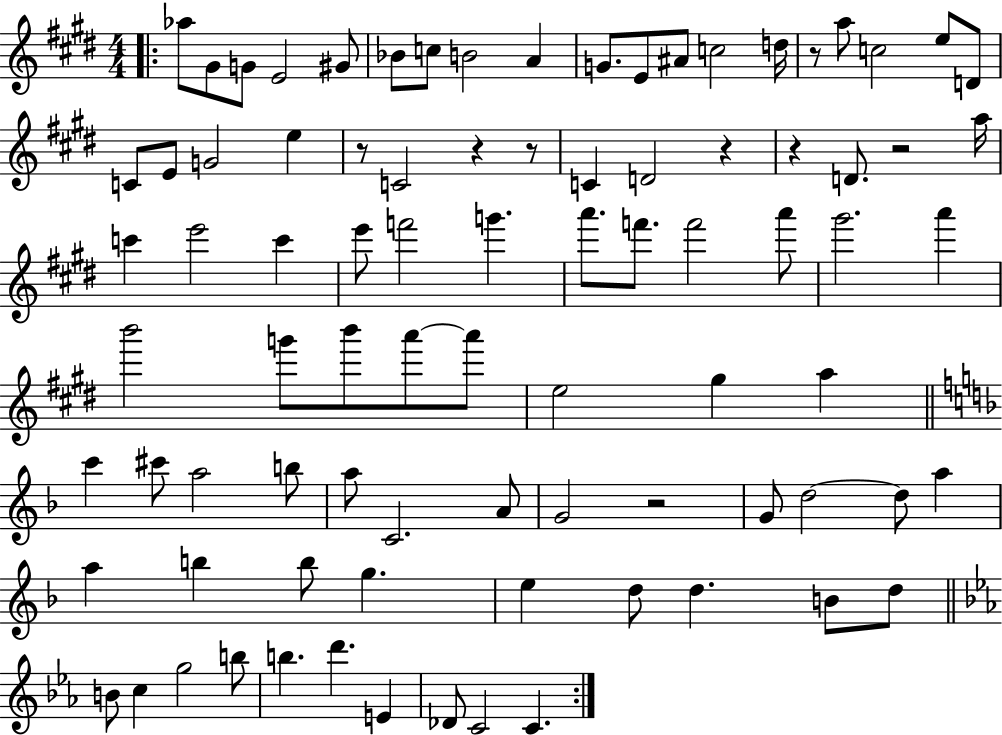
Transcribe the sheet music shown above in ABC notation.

X:1
T:
M:4/4
L:1/8
K:E
|: _a G =G E4 ^G | _B =c =B4 A2 | =G3/2 E ^A =c4 =d/2 | z a =c4 e =D |
=C E =G4 e2 | z =C4 z2 z | =C2 =D4 z2 | z2 =D3/2 z4 a/2 |
=c'2 e'4 =c'2 | e' =f'4 =g'3 | a'3/2 =f'3/2 =f'4 a' | g'6 a'2 |
b'4 =g' b' a'- a' | e4 g2 a2 ||
K:F
c'2 ^c' a4 =b | a C6 A | G4 z4 | G d4- d a2 |
a2 =b2 =b g3 | e2 d d3 =B d ||
K:Eb
=B c2 g4 =b | =b3 d'3 =E2 | _D C4 C3 :|